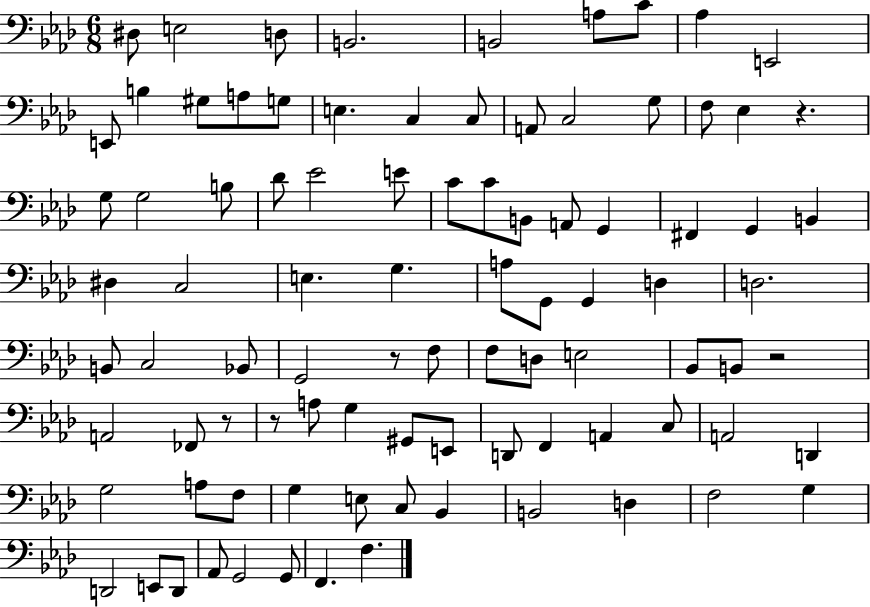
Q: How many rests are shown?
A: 5